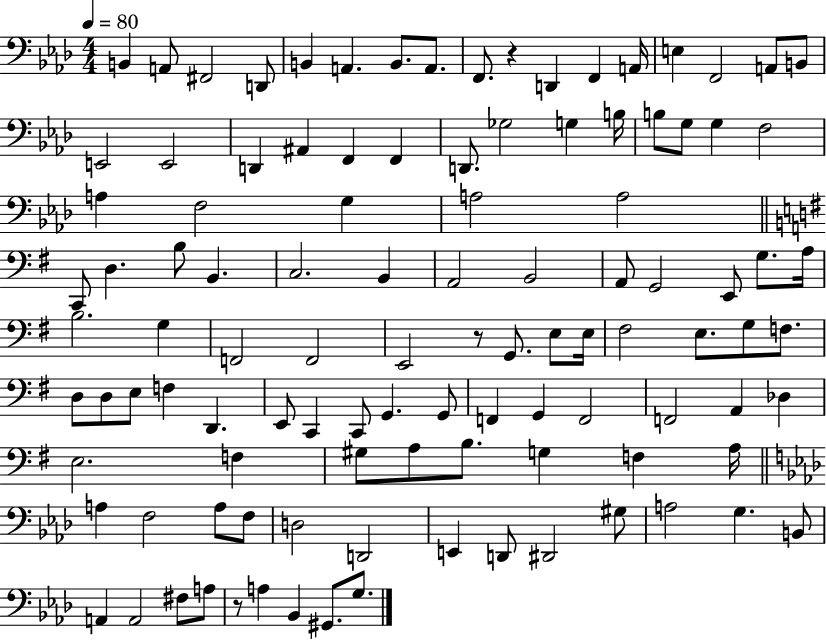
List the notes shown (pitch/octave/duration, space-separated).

B2/q A2/e F#2/h D2/e B2/q A2/q. B2/e. A2/e. F2/e. R/q D2/q F2/q A2/s E3/q F2/h A2/e B2/e E2/h E2/h D2/q A#2/q F2/q F2/q D2/e. Gb3/h G3/q B3/s B3/e G3/e G3/q F3/h A3/q F3/h G3/q A3/h A3/h C2/e D3/q. B3/e B2/q. C3/h. B2/q A2/h B2/h A2/e G2/h E2/e G3/e. A3/s B3/h. G3/q F2/h F2/h E2/h R/e G2/e. E3/e E3/s F#3/h E3/e. G3/e F3/e. D3/e D3/e E3/e F3/q D2/q. E2/e C2/q C2/e G2/q. G2/e F2/q G2/q F2/h F2/h A2/q Db3/q E3/h. F3/q G#3/e A3/e B3/e. G3/q F3/q A3/s A3/q F3/h A3/e F3/e D3/h D2/h E2/q D2/e D#2/h G#3/e A3/h G3/q. B2/e A2/q A2/h F#3/e A3/e R/e A3/q Bb2/q G#2/e. G3/e.